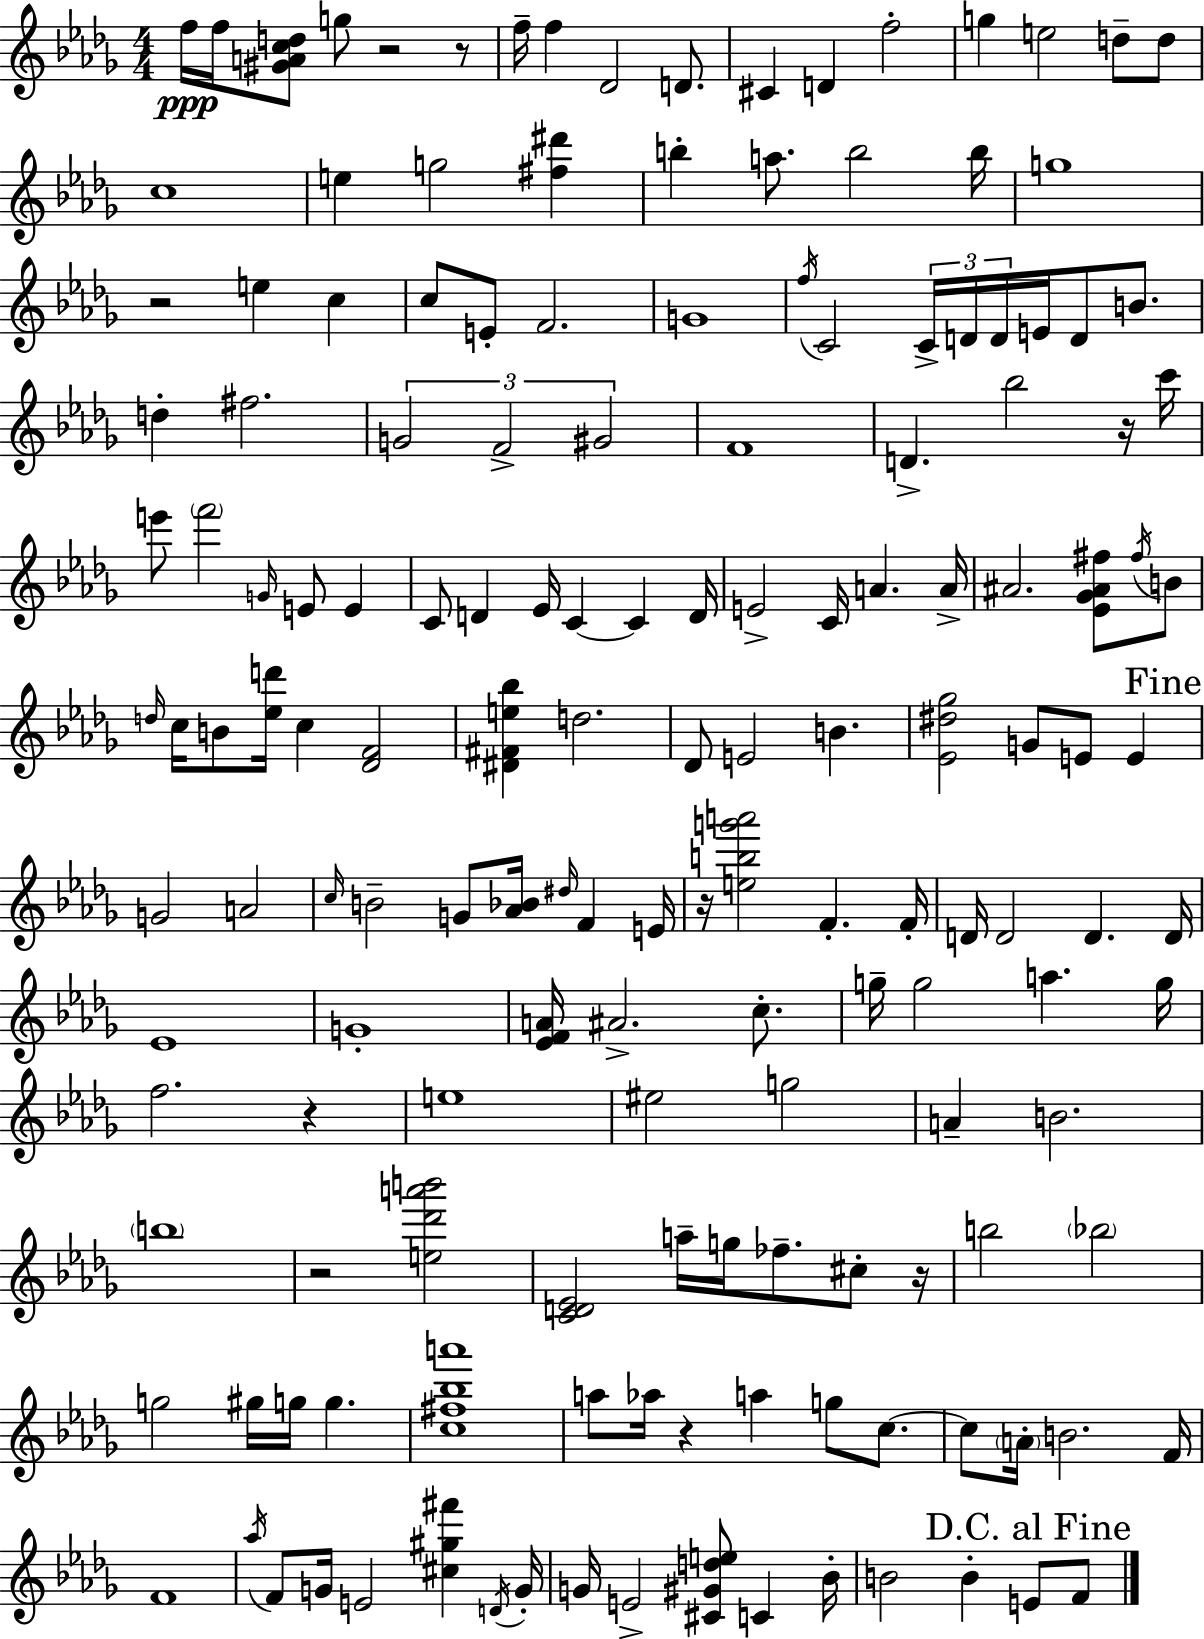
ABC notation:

X:1
T:
M:4/4
L:1/8
K:Bbm
!ppp!f/2 f/2 [^G=Ac=d] =g z4 z | !tenuto!f/2 f2 D4 =D3/2 | ^C2 =D2 .f4 | =g2 =e4 !tenuto!=d =d |
c8 | =e2 =g4 [^f^d']2 | .=b2 =a3/2 =b4 =b/2 | =g8 |
z4 =e2 c2 | c .=E F6 | =G8 | {/f/2} C4 (3!accent!C/2 =D/2 =D/2 =E/2 =D =B3/2 |
.=d2 ^f6 | (3=G4 !accent!F4 ^G4 | F8 | !accent!=D3 b4 z/2 c'/2 |
=e' f'4 {=G/2} =E =E2 | C =D2 E/2 C2- C2 =D/2 | !accent!=E4 C/2 =A3 !accent!=A/2 | ^A6 [EG^A^f] {/^f/2} =B |
{=d/2} c/2 =B [e=d']/2 c2 [_DF]4 | [^D^F=eb]2 =d6 | D =E4 =B3 | [E^dg]4 =G =E =E2 "^Fine"|
=G4 =A4 | {c/2} !tenuto!=B4 =G [A_B]/2 {^d/2} F2 =E/2 | z/2 [=e=b=g'=a']4 .F3 .F/2 | =D/2 =D4 =D3 =D/2 |
E8 | .=G8 | [EF=A]/2 !accent!^A6 .c3/2 | !tenuto!=g/2 =g4 =a3 =g/2 |
f6 z2 | =e8 | ^e4 =g4 | !tenuto!=A2 =B6 |
=b8 | z4 [=ed'=a'=b']4 | [C=DE]4 !tenuto!=a/2 =g/2 !tenuto!_f3/2 .^c z/2 | =b4 _b4 |
=g4 ^g/2 =g/2 =g3 | [c^fb=a']8 | =a _a/2 z2 =a2 =g c3/2- | c .=A/2 =B6 F/2 |
F8 | {/a/2} F =G/2 =E4 [^c^g^f']2 {/=D/2} .=G/2 | =G/2 !accent!=E4 [^C^G=d=e] =C2 .B/2 | =B4 .=B2 =E F "^D.C. al Fine"|]